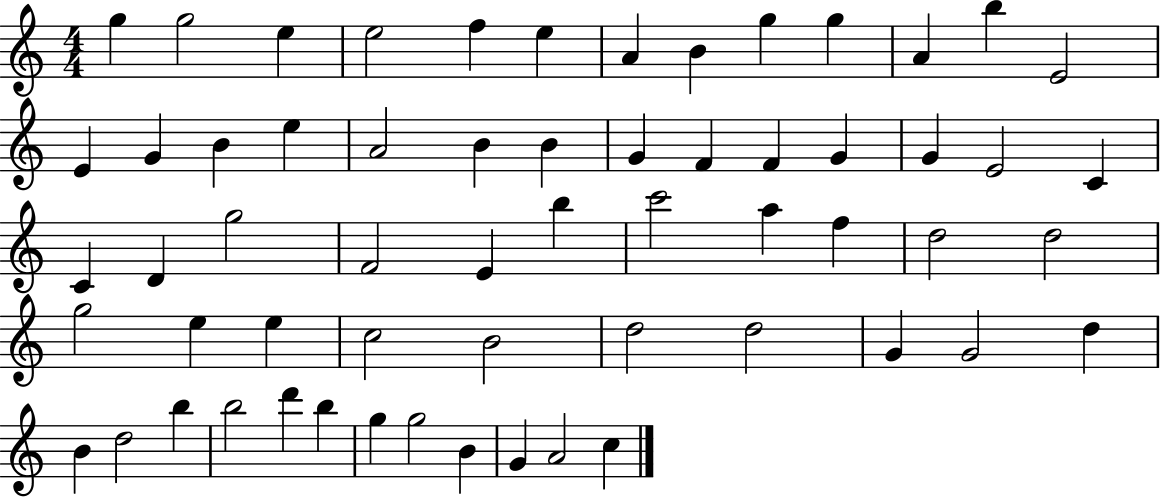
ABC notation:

X:1
T:
M:4/4
L:1/8
K:C
g2 g4 e2 | e4 f2 e2 | A2 B2 g2 g2 | A2 b2 E4 |
E2 G2 B2 e2 | A4 B2 B2 | G2 F2 F2 G2 | G2 E4 C2 |
C2 D2 g4 | F4 E2 b2 | c'4 a2 f2 | d4 d4 |
g4 e2 e2 | c4 B4 | d4 d4 | G2 G4 d2 |
B2 d4 b2 | b4 d'2 b2 | g2 g4 B2 | G2 A4 c2 |]